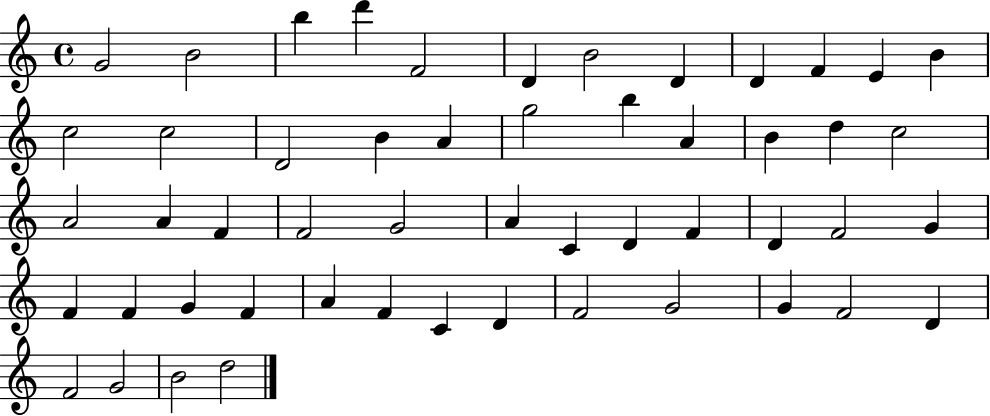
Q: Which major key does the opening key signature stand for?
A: C major